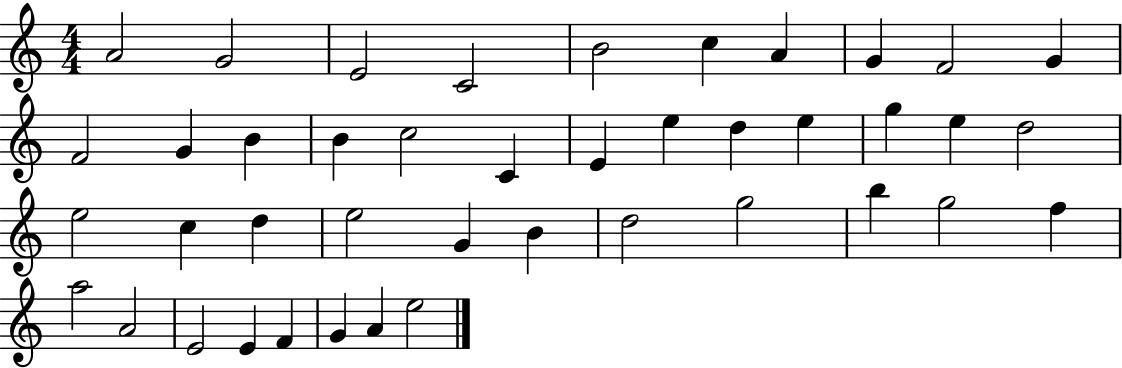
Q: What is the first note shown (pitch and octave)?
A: A4